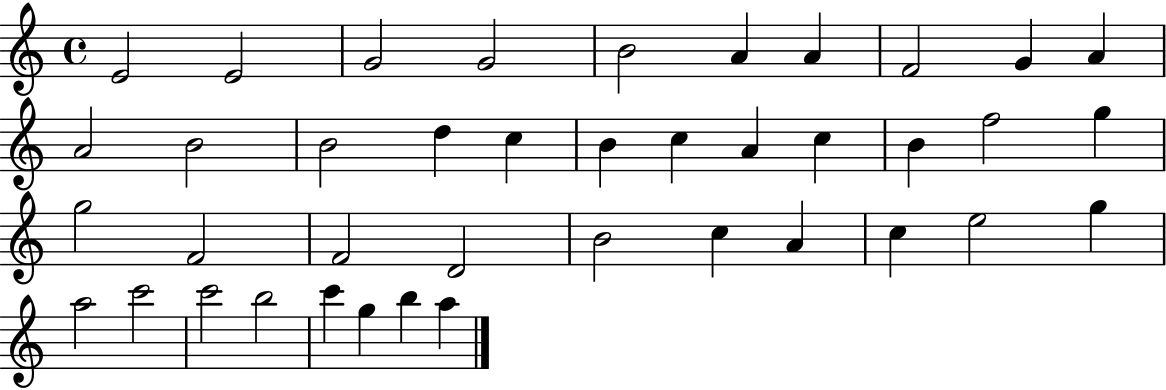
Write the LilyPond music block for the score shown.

{
  \clef treble
  \time 4/4
  \defaultTimeSignature
  \key c \major
  e'2 e'2 | g'2 g'2 | b'2 a'4 a'4 | f'2 g'4 a'4 | \break a'2 b'2 | b'2 d''4 c''4 | b'4 c''4 a'4 c''4 | b'4 f''2 g''4 | \break g''2 f'2 | f'2 d'2 | b'2 c''4 a'4 | c''4 e''2 g''4 | \break a''2 c'''2 | c'''2 b''2 | c'''4 g''4 b''4 a''4 | \bar "|."
}